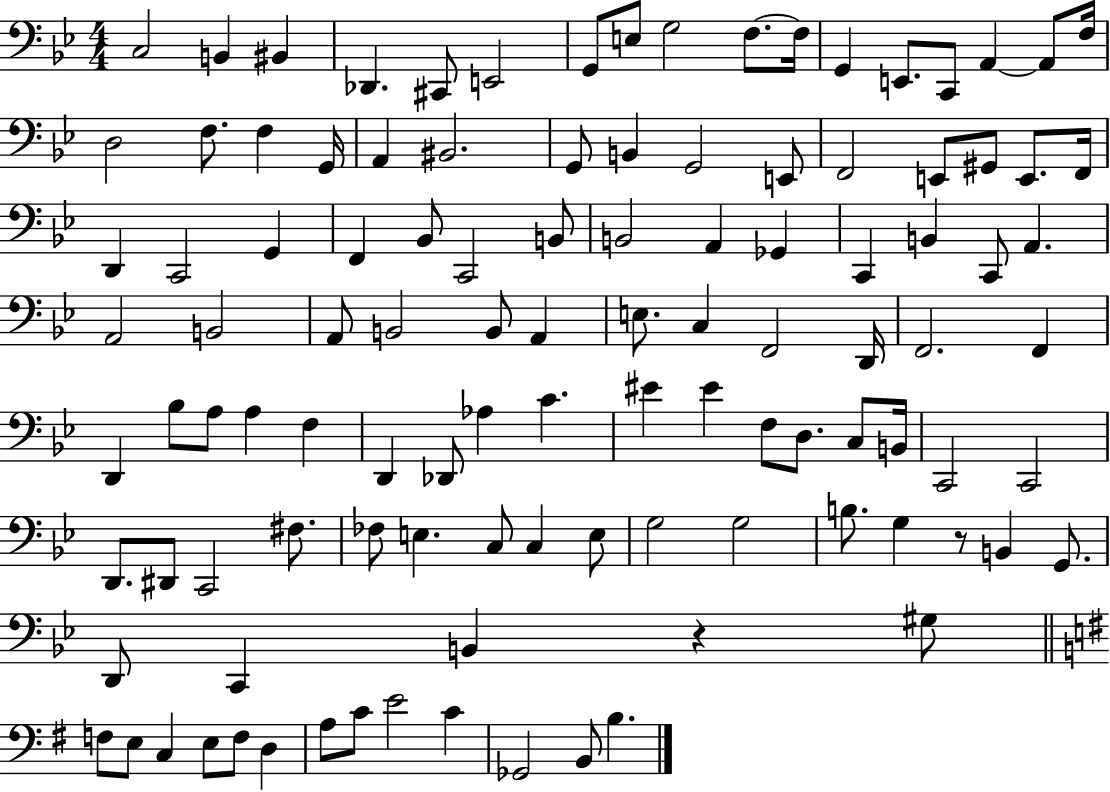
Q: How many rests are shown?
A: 2